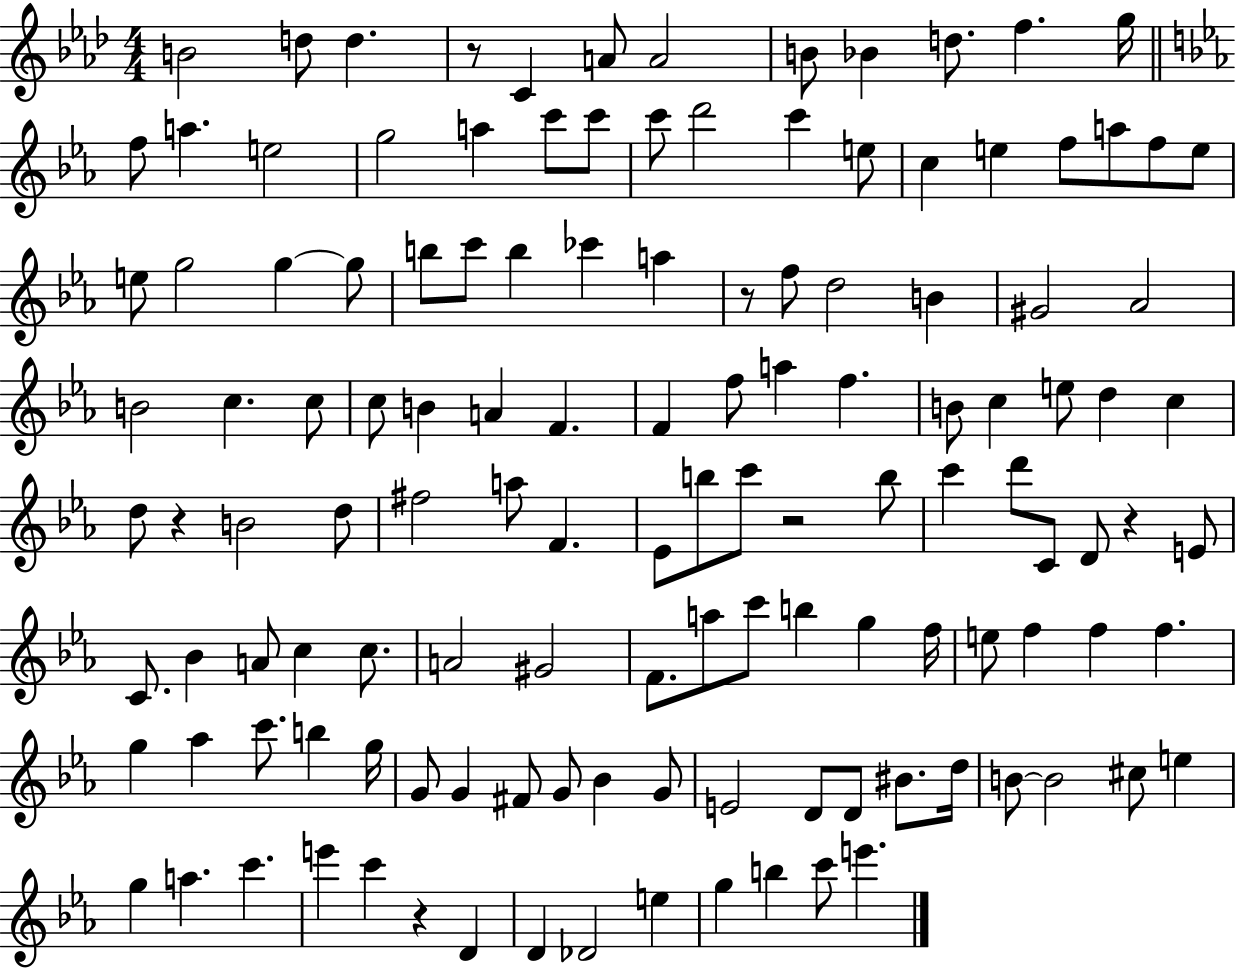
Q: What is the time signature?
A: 4/4